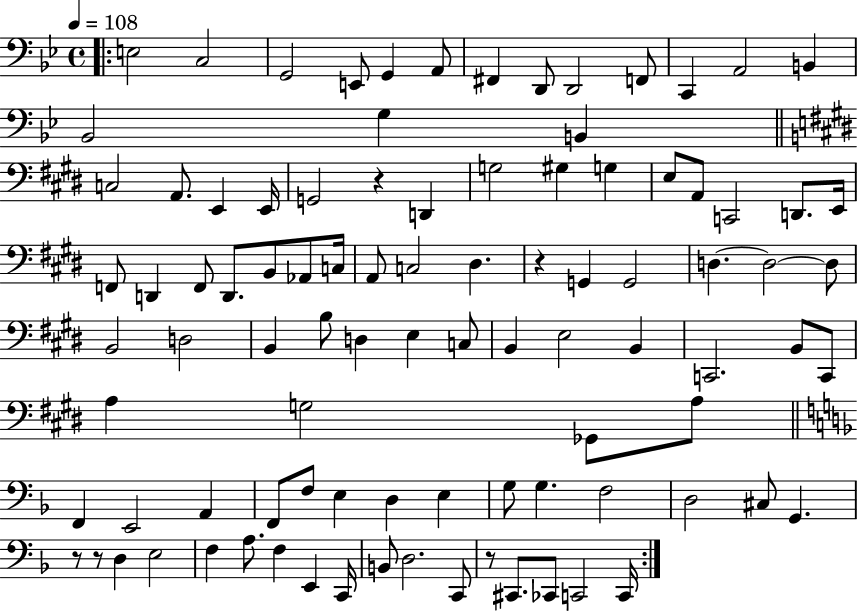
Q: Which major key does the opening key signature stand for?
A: Bb major